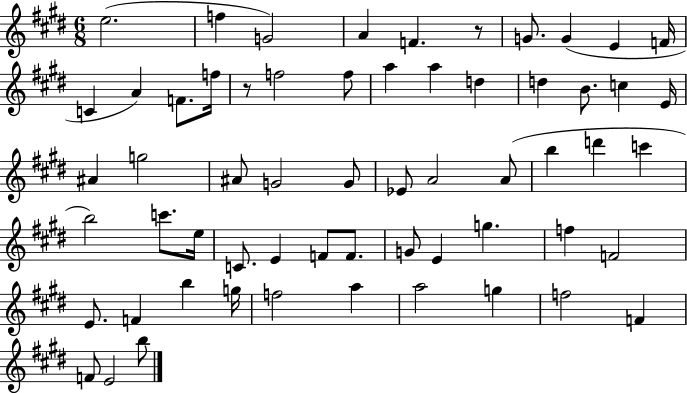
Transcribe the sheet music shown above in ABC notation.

X:1
T:
M:6/8
L:1/8
K:E
(e6 | =f2 =G4) | A2 =F3 z | =G3/2 (=G2 E2 =F/2 |
=C2 A2) =F3/2 =f/2 | z =f4 =f | a2 a2 =d2 | =d2 B3/2 =c2 E/2 |
^A2 =g4 | ^A =G4 =G | _E A4 (A | b2 =d'2 =c'2 |
b4) =c'3/2 e/2 | =C3/2 E2 =F =F3/2 | =G E2 =g3 | =f2 =F4 |
E3/2 =F2 b2 =g/2 | =f4 a2 | a4 =g2 | =f4 =F2 |
=F E4 b |]